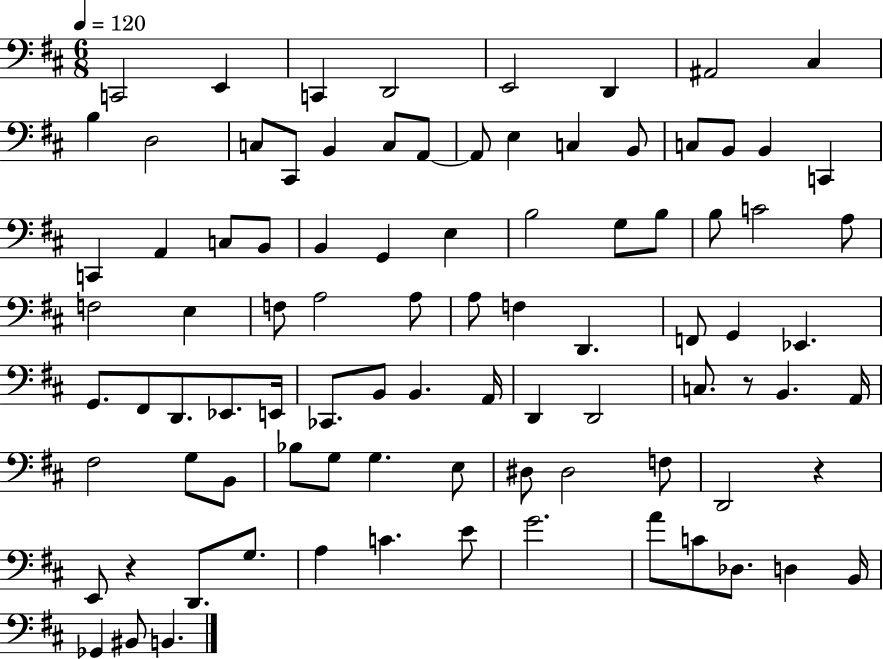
{
  \clef bass
  \numericTimeSignature
  \time 6/8
  \key d \major
  \tempo 4 = 120
  c,2 e,4 | c,4 d,2 | e,2 d,4 | ais,2 cis4 | \break b4 d2 | c8 cis,8 b,4 c8 a,8~ | a,8 e4 c4 b,8 | c8 b,8 b,4 c,4 | \break c,4 a,4 c8 b,8 | b,4 g,4 e4 | b2 g8 b8 | b8 c'2 a8 | \break f2 e4 | f8 a2 a8 | a8 f4 d,4. | f,8 g,4 ees,4. | \break g,8. fis,8 d,8. ees,8. e,16 | ces,8. b,8 b,4. a,16 | d,4 d,2 | c8. r8 b,4. a,16 | \break fis2 g8 b,8 | bes8 g8 g4. e8 | dis8 dis2 f8 | d,2 r4 | \break e,8 r4 d,8. g8. | a4 c'4. e'8 | g'2. | a'8 c'8 des8. d4 b,16 | \break ges,4 bis,8 b,4. | \bar "|."
}